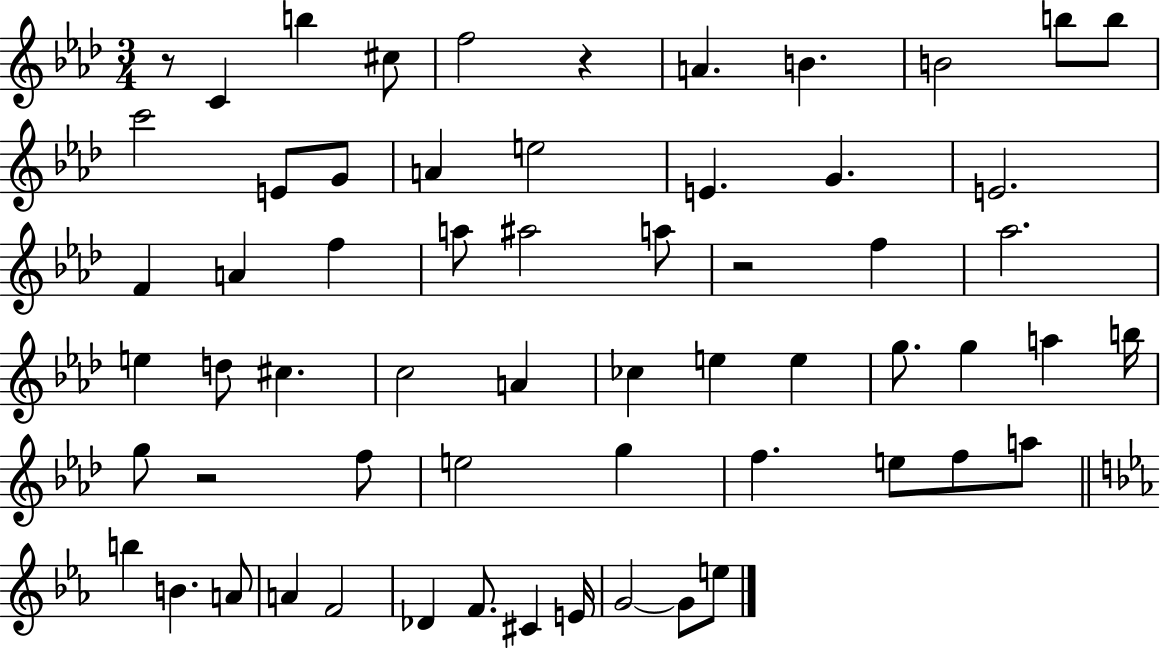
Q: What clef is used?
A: treble